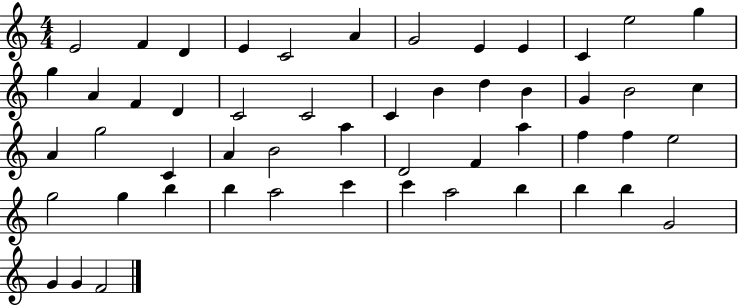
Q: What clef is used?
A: treble